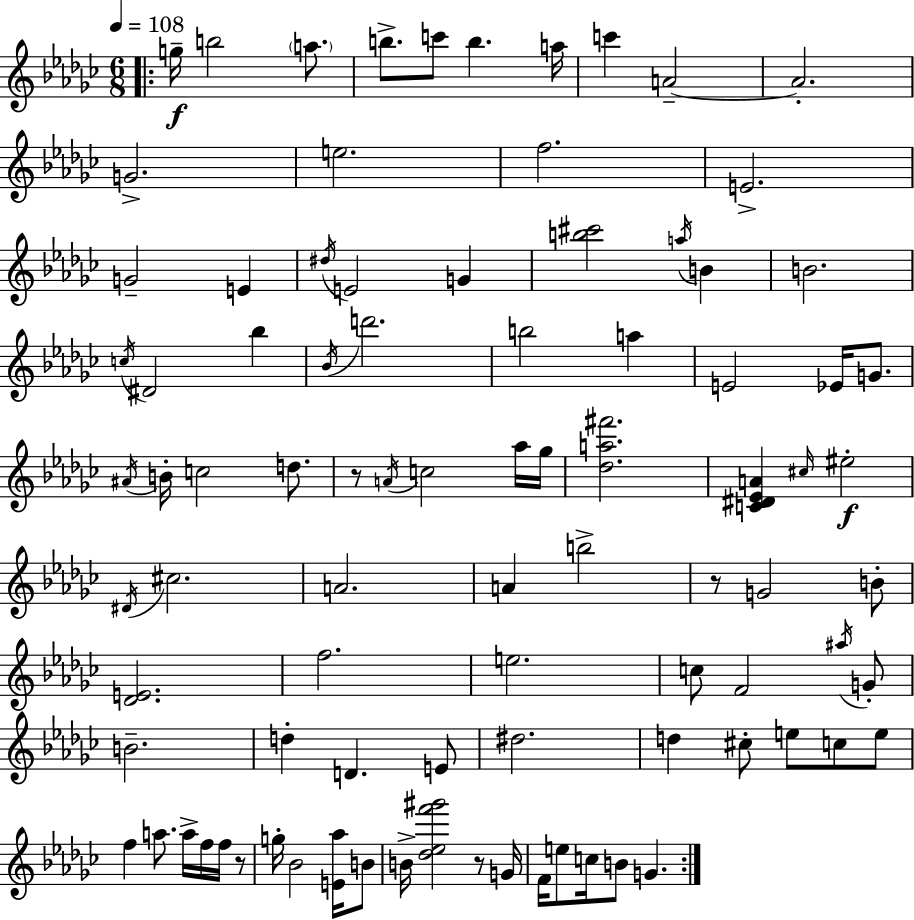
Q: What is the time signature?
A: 6/8